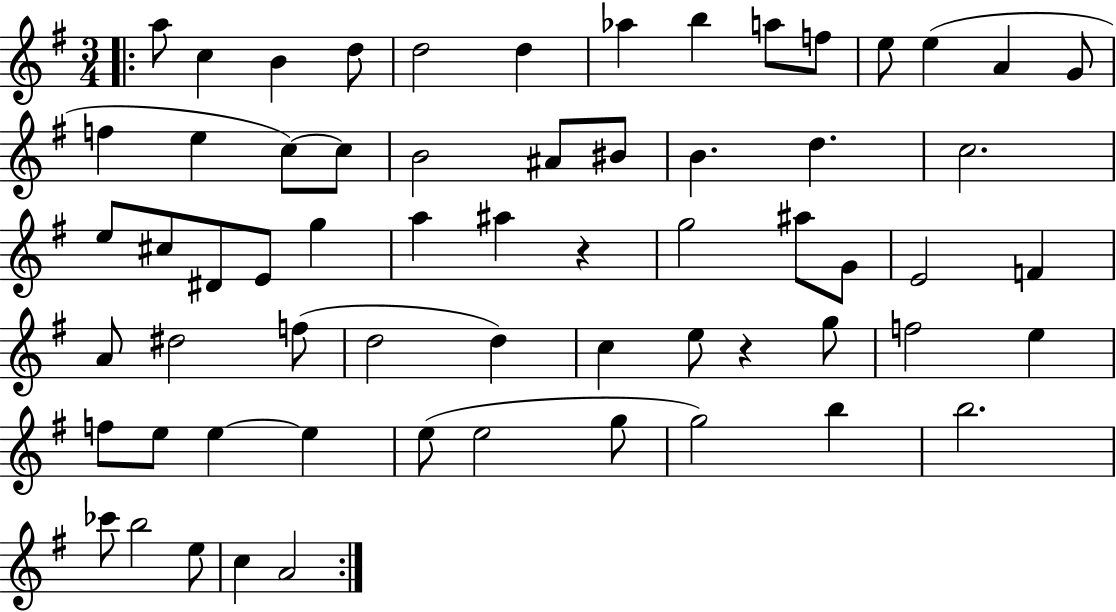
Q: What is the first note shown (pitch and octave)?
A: A5